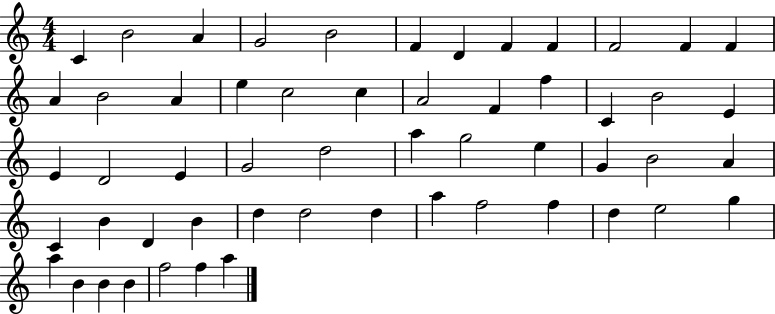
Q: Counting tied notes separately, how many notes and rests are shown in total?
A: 55